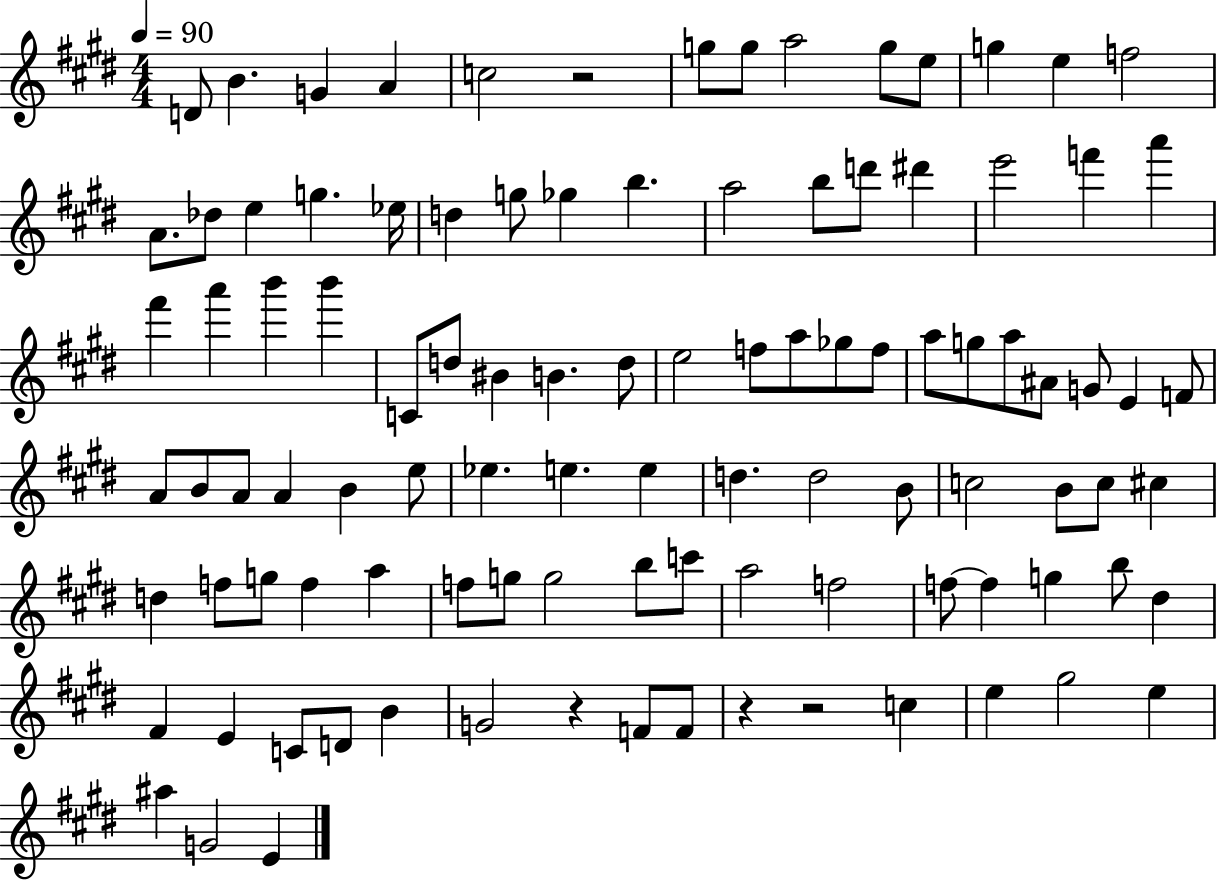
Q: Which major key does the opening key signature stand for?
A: E major